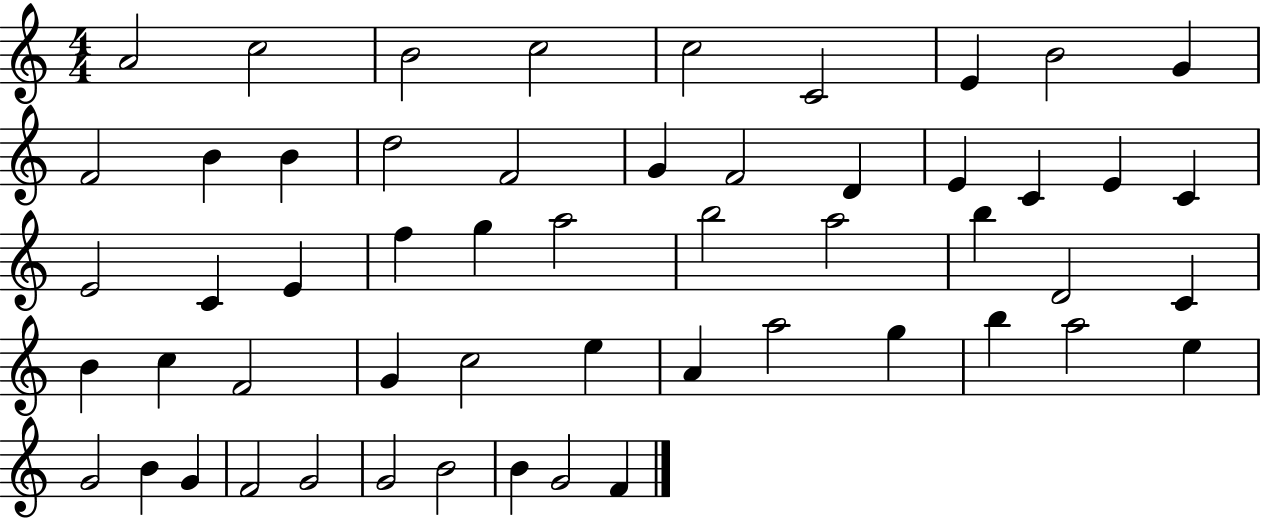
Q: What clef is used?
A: treble